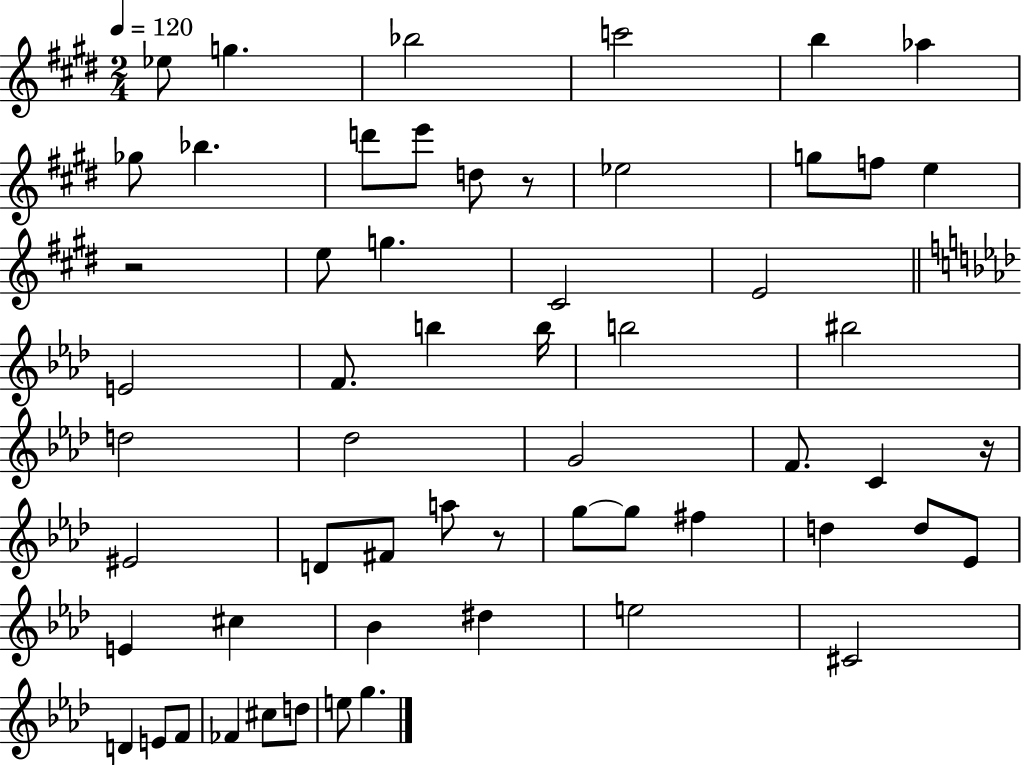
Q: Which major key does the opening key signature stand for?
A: E major